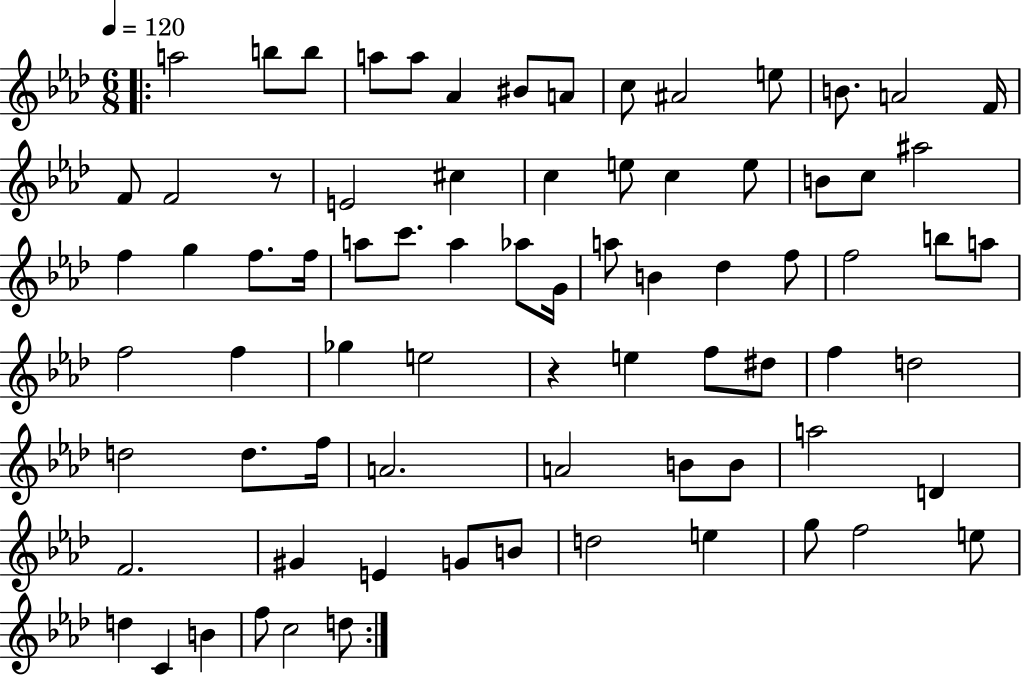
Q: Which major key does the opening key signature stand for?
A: Ab major